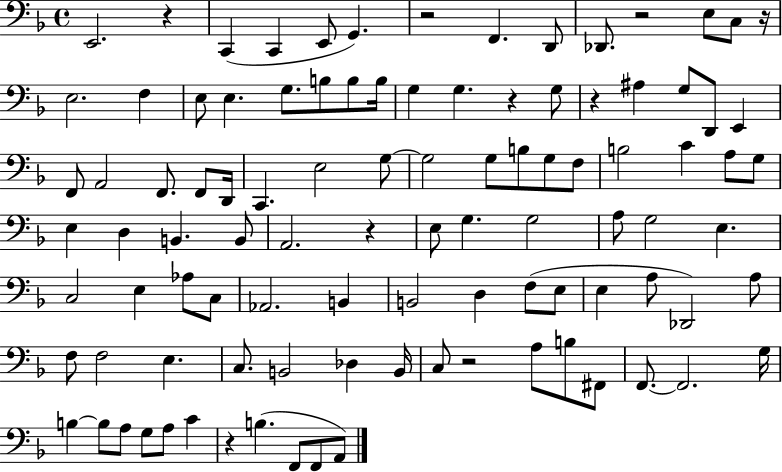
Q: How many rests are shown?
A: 9